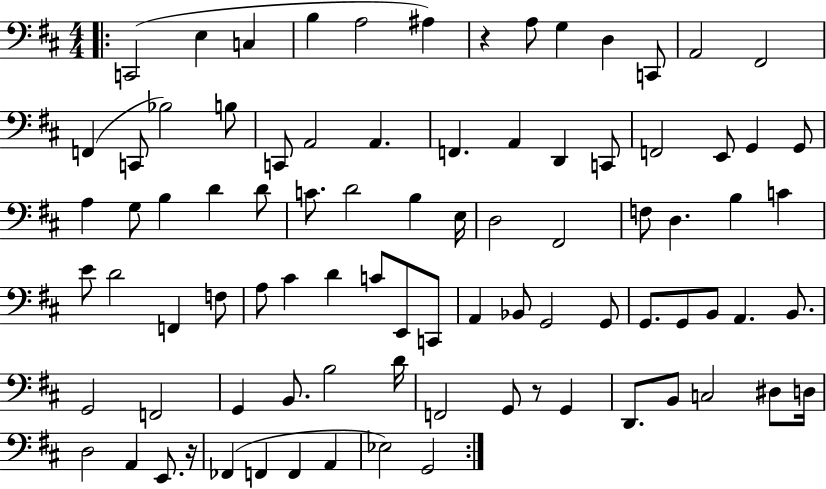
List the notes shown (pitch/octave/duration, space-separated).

C2/h E3/q C3/q B3/q A3/h A#3/q R/q A3/e G3/q D3/q C2/e A2/h F#2/h F2/q C2/e Bb3/h B3/e C2/e A2/h A2/q. F2/q. A2/q D2/q C2/e F2/h E2/e G2/q G2/e A3/q G3/e B3/q D4/q D4/e C4/e. D4/h B3/q E3/s D3/h F#2/h F3/e D3/q. B3/q C4/q E4/e D4/h F2/q F3/e A3/e C#4/q D4/q C4/e E2/e C2/e A2/q Bb2/e G2/h G2/e G2/e. G2/e B2/e A2/q. B2/e. G2/h F2/h G2/q B2/e. B3/h D4/s F2/h G2/e R/e G2/q D2/e. B2/e C3/h D#3/e D3/s D3/h A2/q E2/e. R/s Fb2/q F2/q F2/q A2/q Eb3/h G2/h